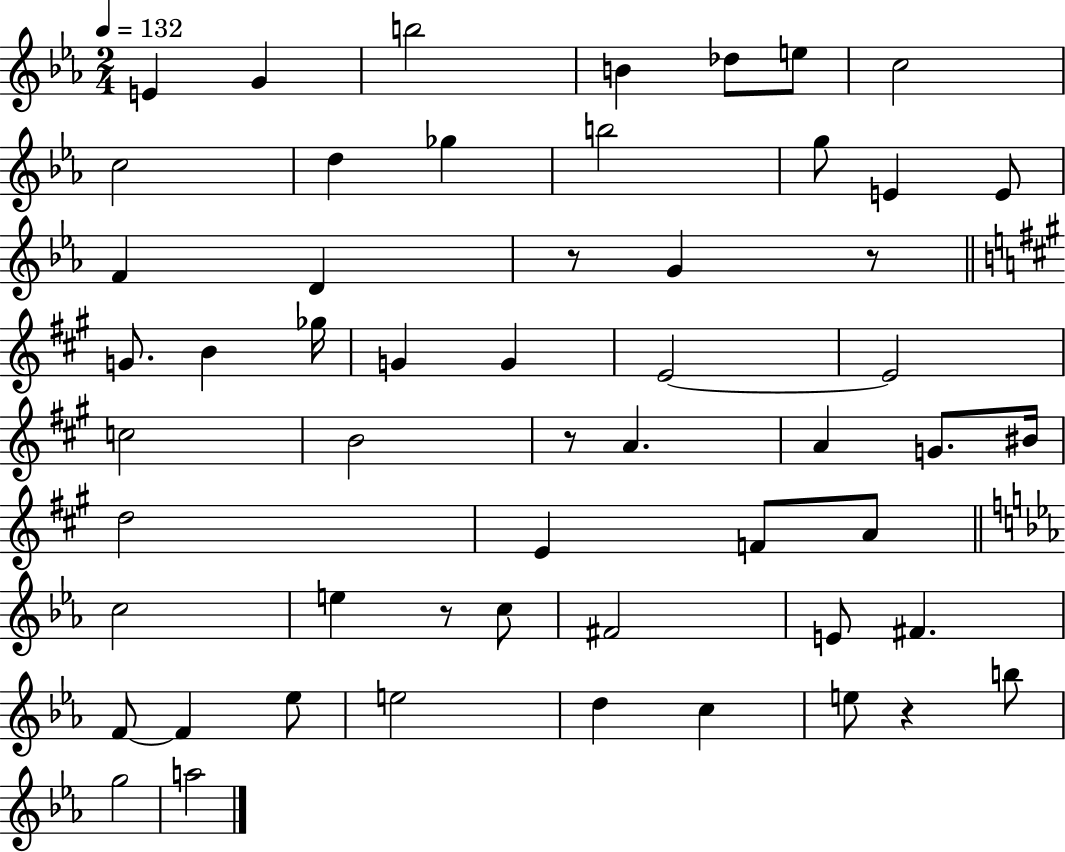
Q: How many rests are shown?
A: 5